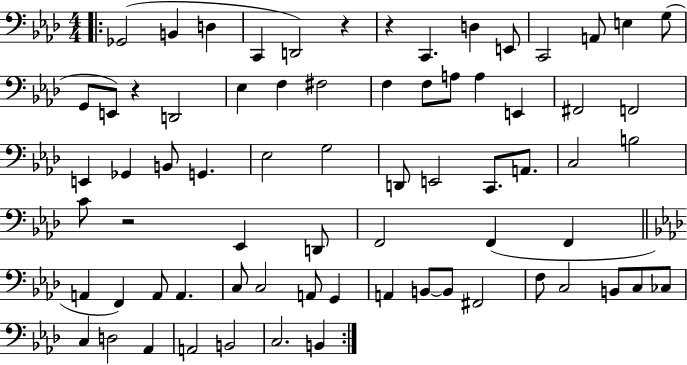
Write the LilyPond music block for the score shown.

{
  \clef bass
  \numericTimeSignature
  \time 4/4
  \key aes \major
  \repeat volta 2 { \bar ".|:" ges,2( b,4 d4 | c,4 d,2) r4 | r4 c,4. d4 e,8 | c,2 a,8 e4 g8( | \break g,8 e,8) r4 d,2 | ees4 f4 fis2 | f4 f8 a8 a4 e,4 | fis,2 f,2 | \break e,4 ges,4 b,8 g,4. | ees2 g2 | d,8 e,2 c,8. a,8. | c2 b2 | \break c'8 r2 ees,4 d,8 | f,2 f,4( f,4 | \bar "||" \break \key aes \major a,4 f,4) a,8 a,4. | c8 c2 a,8 g,4 | a,4 b,8~ b,8 fis,2 | f8 c2 b,8 c8 ces8 | \break c4 d2 aes,4 | a,2 b,2 | c2. b,4 | }
}